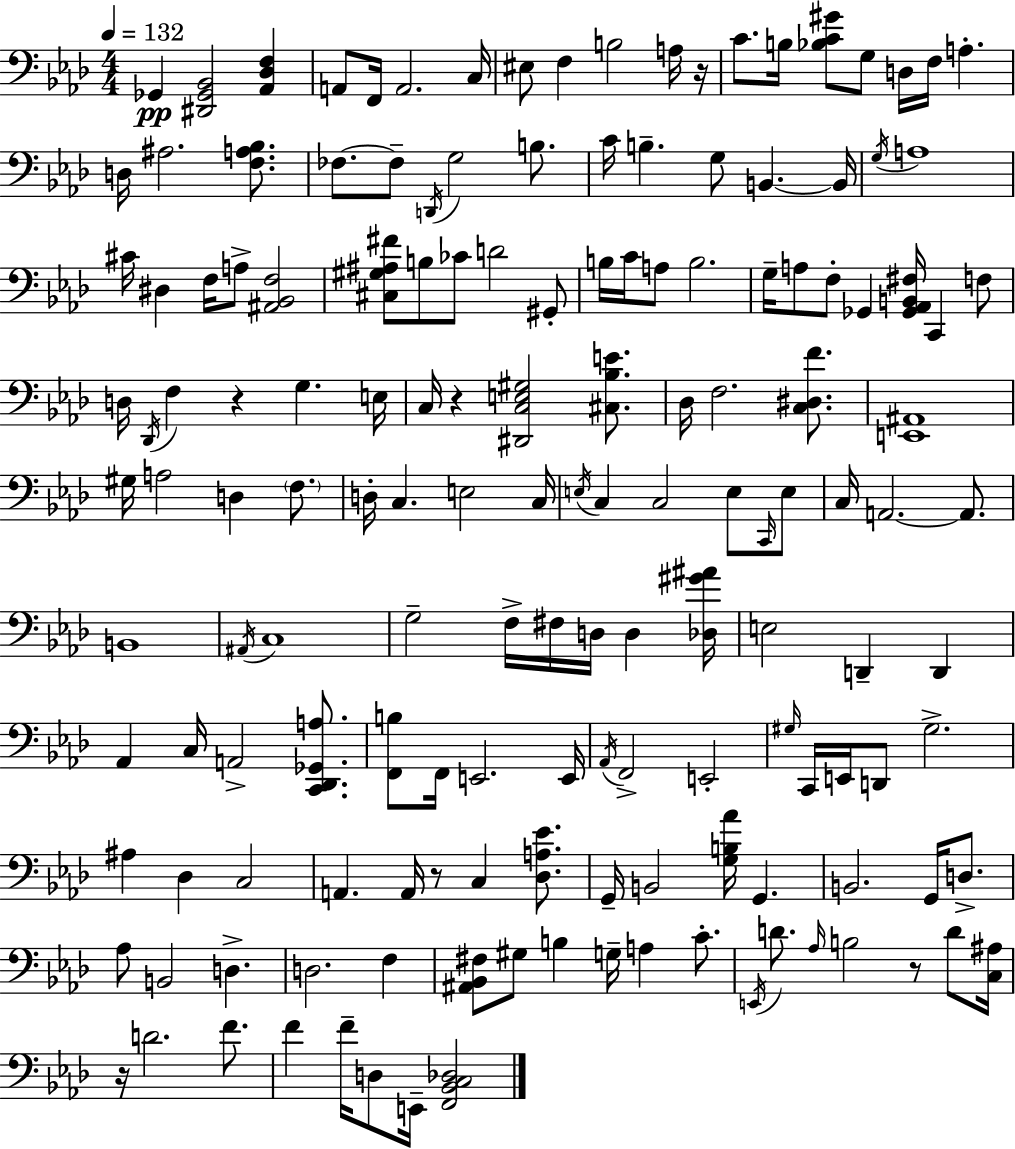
Gb2/q [D#2,Gb2,Bb2]/h [Ab2,Db3,F3]/q A2/e F2/s A2/h. C3/s E#3/e F3/q B3/h A3/s R/s C4/e. B3/s [Bb3,C4,G#4]/e G3/e D3/s F3/s A3/q. D3/s A#3/h. [F3,A3,Bb3]/e. Fb3/e. Fb3/e {D2/s} G3/h B3/e. C4/s B3/q. G3/e B2/q. B2/s {G3/s} A3/w C#4/s D#3/q F3/s A3/e [A#2,Bb2,F3]/h [C#3,G#3,A#3,F#4]/e B3/e Cb4/e D4/h G#2/e B3/s C4/s A3/e B3/h. G3/s A3/e F3/e Gb2/q [Gb2,Ab2,B2,F#3]/s C2/q F3/e D3/s {Db2/s} F3/q R/q G3/q. E3/s C3/s R/q [D#2,C3,E3,G#3]/h [C#3,Bb3,E4]/e. Db3/s F3/h. [C3,D#3,F4]/e. [E2,A#2]/w G#3/s A3/h D3/q F3/e. D3/s C3/q. E3/h C3/s {E3/s} C3/q C3/h E3/e {C2/s} E3/e C3/s A2/h. A2/e. B2/w {A#2/s} C3/w G3/h F3/s F#3/s D3/s D3/q [Db3,G#4,A#4]/s E3/h D2/q D2/q Ab2/q C3/s A2/h [C2,Db2,Gb2,A3]/e. [F2,B3]/e F2/s E2/h. E2/s {Ab2/s} F2/h E2/h {G#3/s} C2/s E2/s D2/e G#3/h. A#3/q Db3/q C3/h A2/q. A2/s R/e C3/q [Db3,A3,Eb4]/e. G2/s B2/h [G3,B3,Ab4]/s G2/q. B2/h. G2/s D3/e. Ab3/e B2/h D3/q. D3/h. F3/q [A#2,Bb2,F#3]/e G#3/e B3/q G3/s A3/q C4/e. {E2/s} D4/e. {Ab3/s} B3/h R/e D4/e [C3,A#3]/s R/s D4/h. F4/e. F4/q F4/s D3/e E2/s [F2,Bb2,C3,Db3]/h